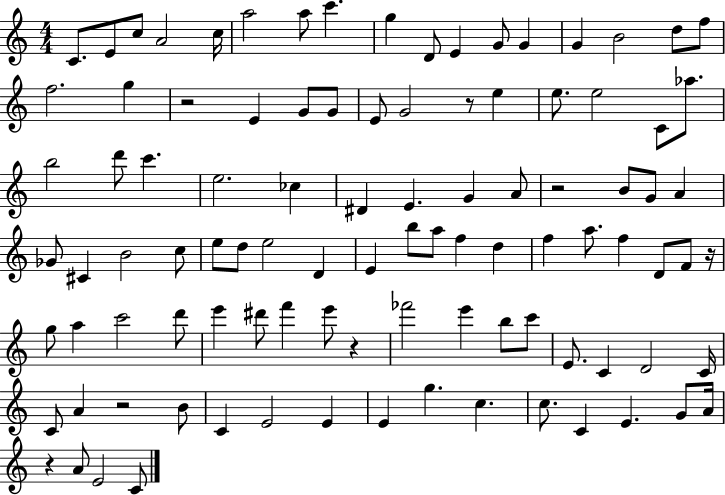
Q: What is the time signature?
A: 4/4